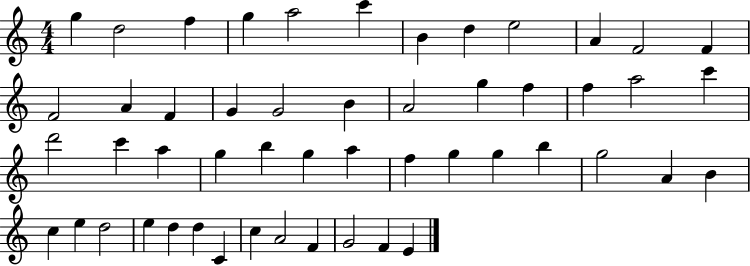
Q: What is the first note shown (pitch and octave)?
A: G5